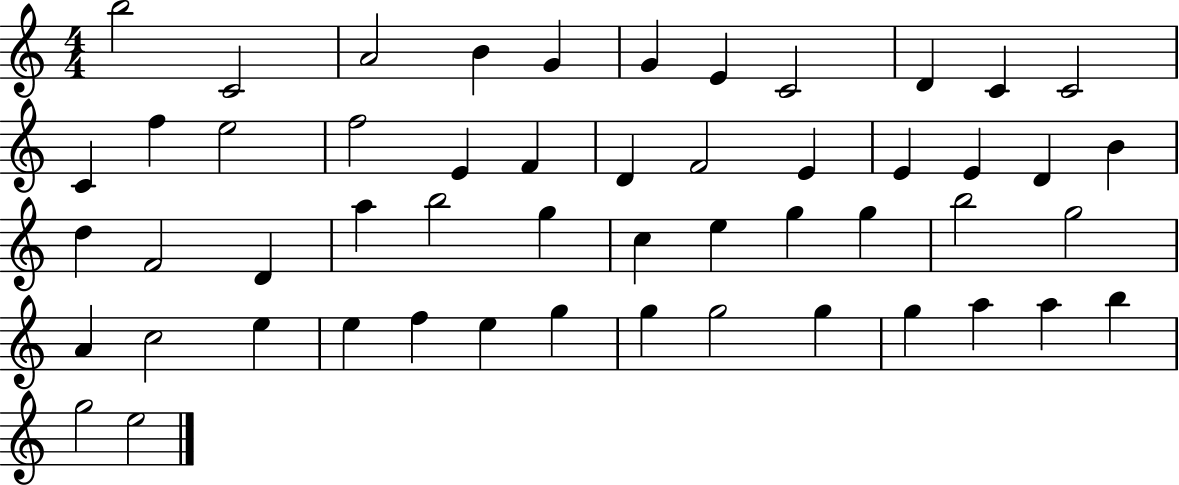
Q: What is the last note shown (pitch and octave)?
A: E5